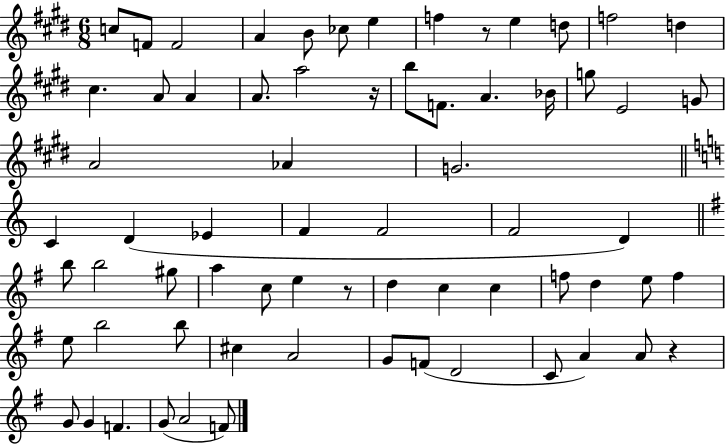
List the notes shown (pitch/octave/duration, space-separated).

C5/e F4/e F4/h A4/q B4/e Cb5/e E5/q F5/q R/e E5/q D5/e F5/h D5/q C#5/q. A4/e A4/q A4/e. A5/h R/s B5/e F4/e. A4/q. Bb4/s G5/e E4/h G4/e A4/h Ab4/q G4/h. C4/q D4/q Eb4/q F4/q F4/h F4/h D4/q B5/e B5/h G#5/e A5/q C5/e E5/q R/e D5/q C5/q C5/q F5/e D5/q E5/e F5/q E5/e B5/h B5/e C#5/q A4/h G4/e F4/e D4/h C4/e A4/q A4/e R/q G4/e G4/q F4/q. G4/e A4/h F4/e